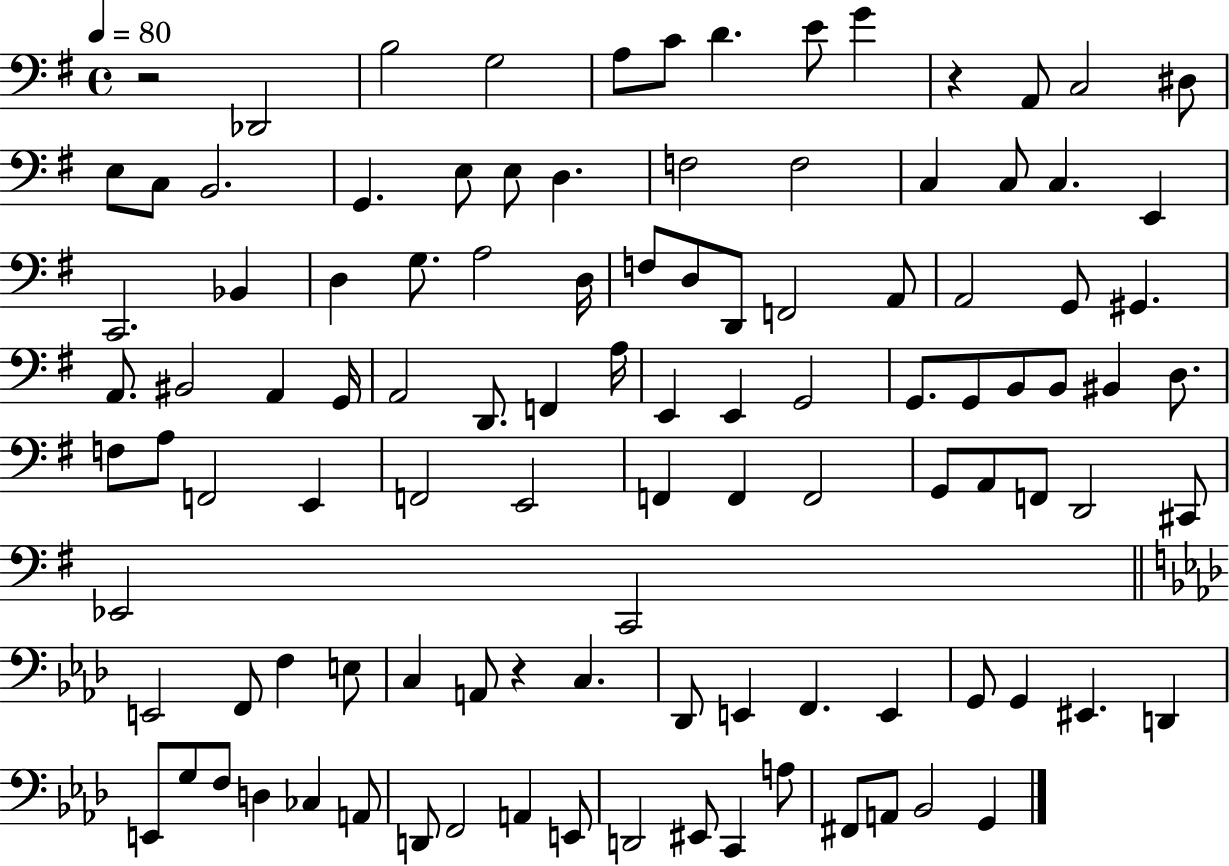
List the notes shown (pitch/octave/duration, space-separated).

R/h Db2/h B3/h G3/h A3/e C4/e D4/q. E4/e G4/q R/q A2/e C3/h D#3/e E3/e C3/e B2/h. G2/q. E3/e E3/e D3/q. F3/h F3/h C3/q C3/e C3/q. E2/q C2/h. Bb2/q D3/q G3/e. A3/h D3/s F3/e D3/e D2/e F2/h A2/e A2/h G2/e G#2/q. A2/e. B#2/h A2/q G2/s A2/h D2/e. F2/q A3/s E2/q E2/q G2/h G2/e. G2/e B2/e B2/e B#2/q D3/e. F3/e A3/e F2/h E2/q F2/h E2/h F2/q F2/q F2/h G2/e A2/e F2/e D2/h C#2/e Eb2/h C2/h E2/h F2/e F3/q E3/e C3/q A2/e R/q C3/q. Db2/e E2/q F2/q. E2/q G2/e G2/q E#2/q. D2/q E2/e G3/e F3/e D3/q Cb3/q A2/e D2/e F2/h A2/q E2/e D2/h E#2/e C2/q A3/e F#2/e A2/e Bb2/h G2/q